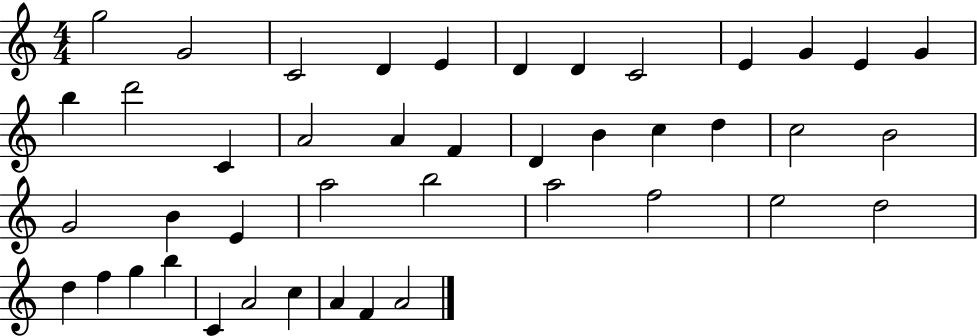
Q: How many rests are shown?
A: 0